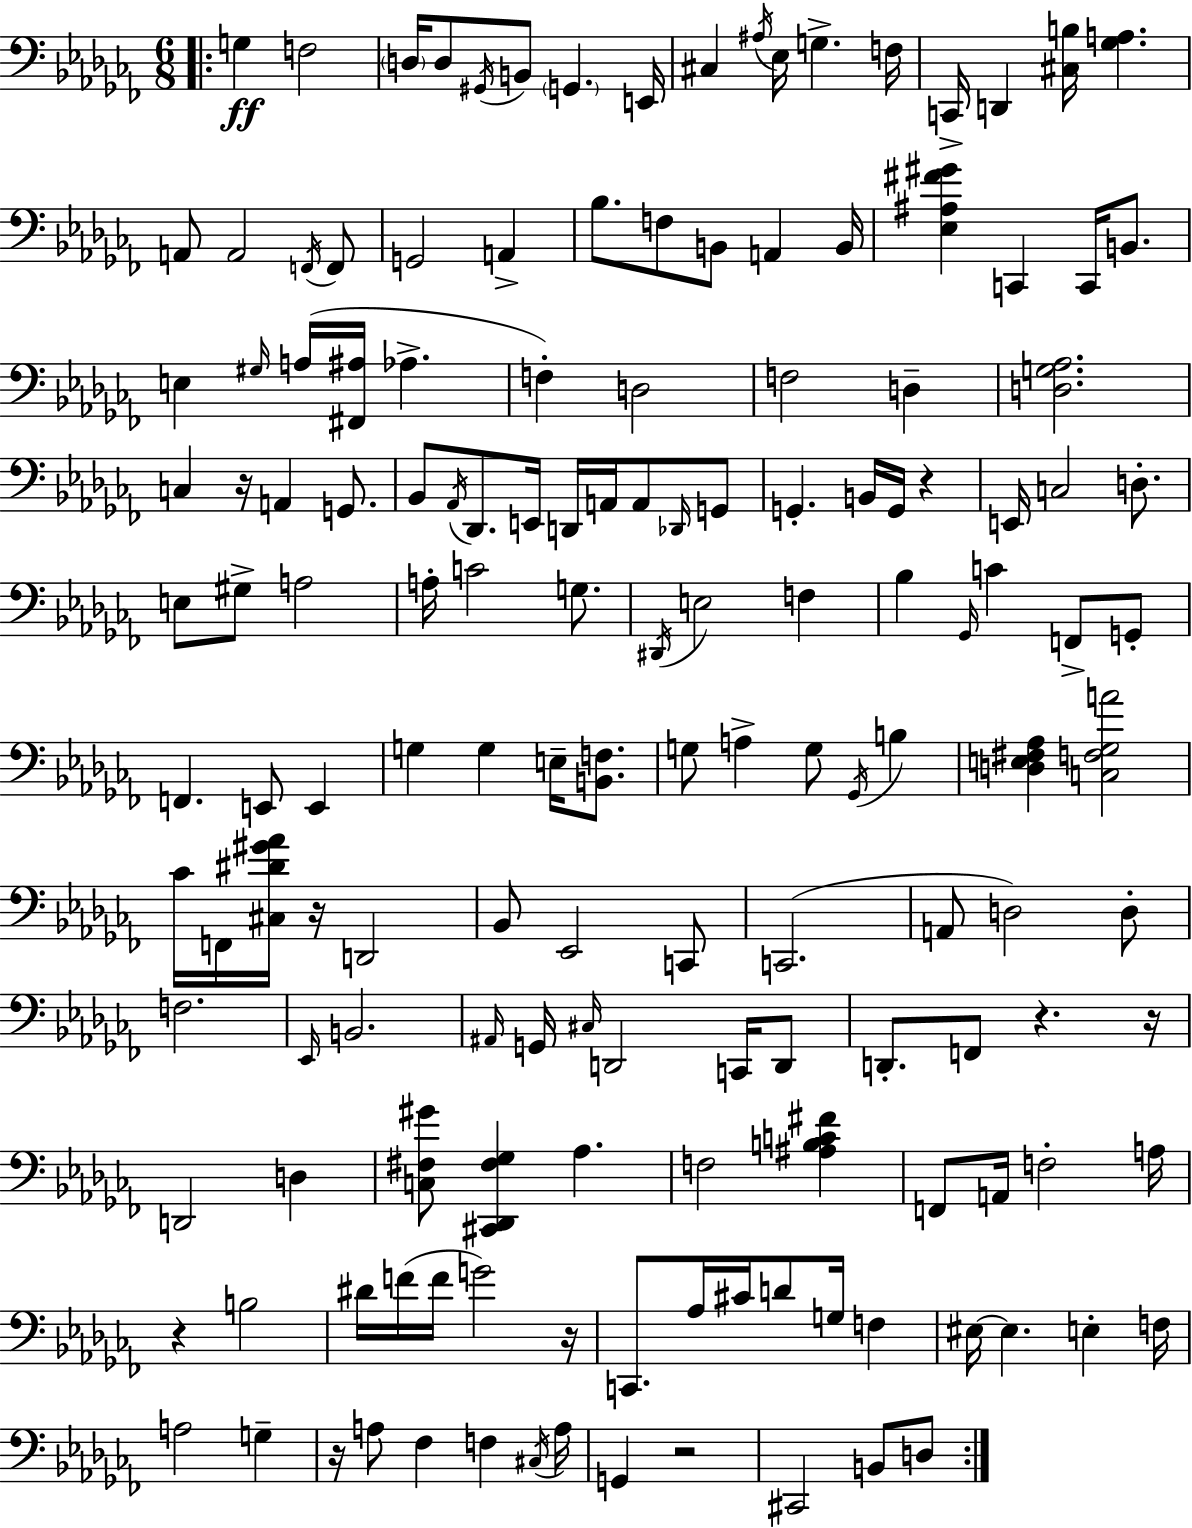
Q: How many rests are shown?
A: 9